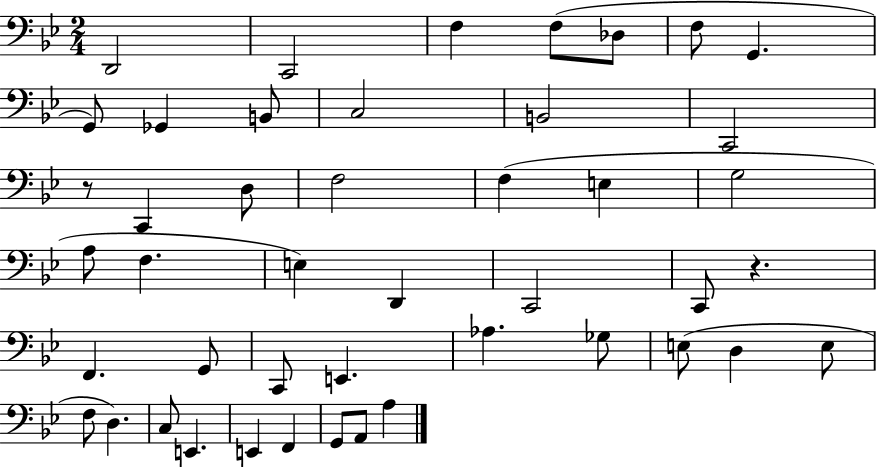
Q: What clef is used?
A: bass